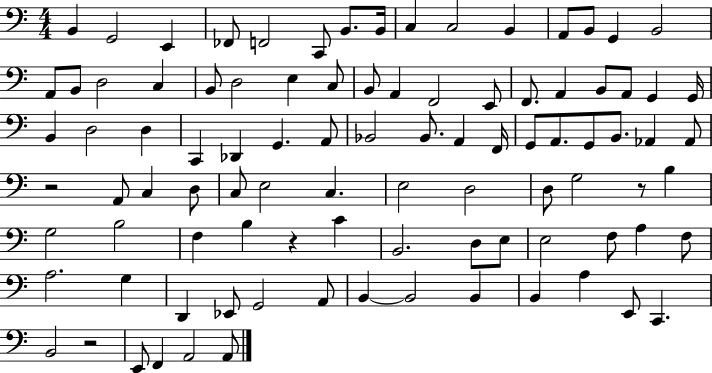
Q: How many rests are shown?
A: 4